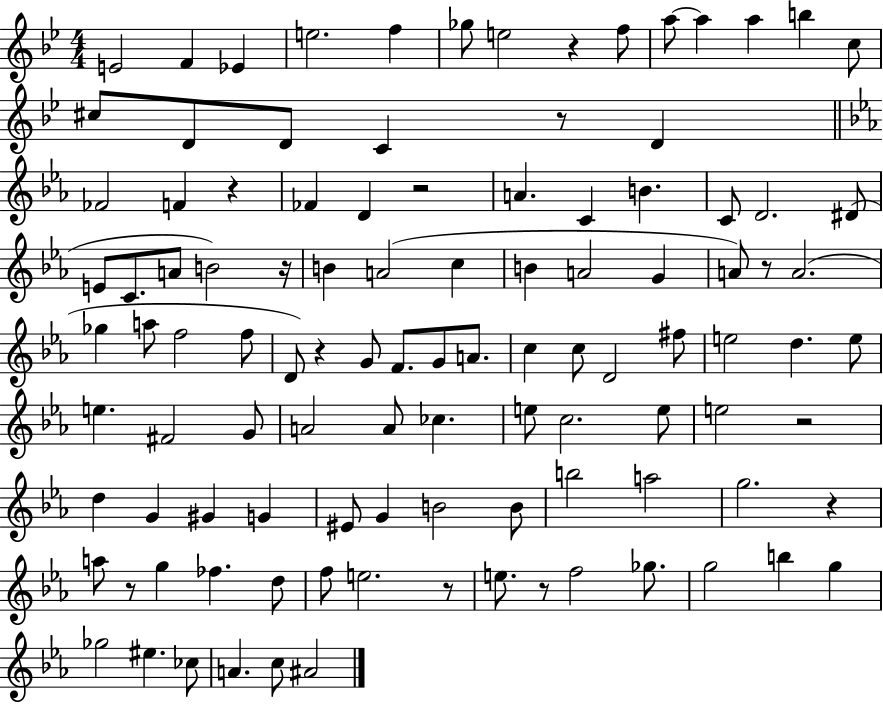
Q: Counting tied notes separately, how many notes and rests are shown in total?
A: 107